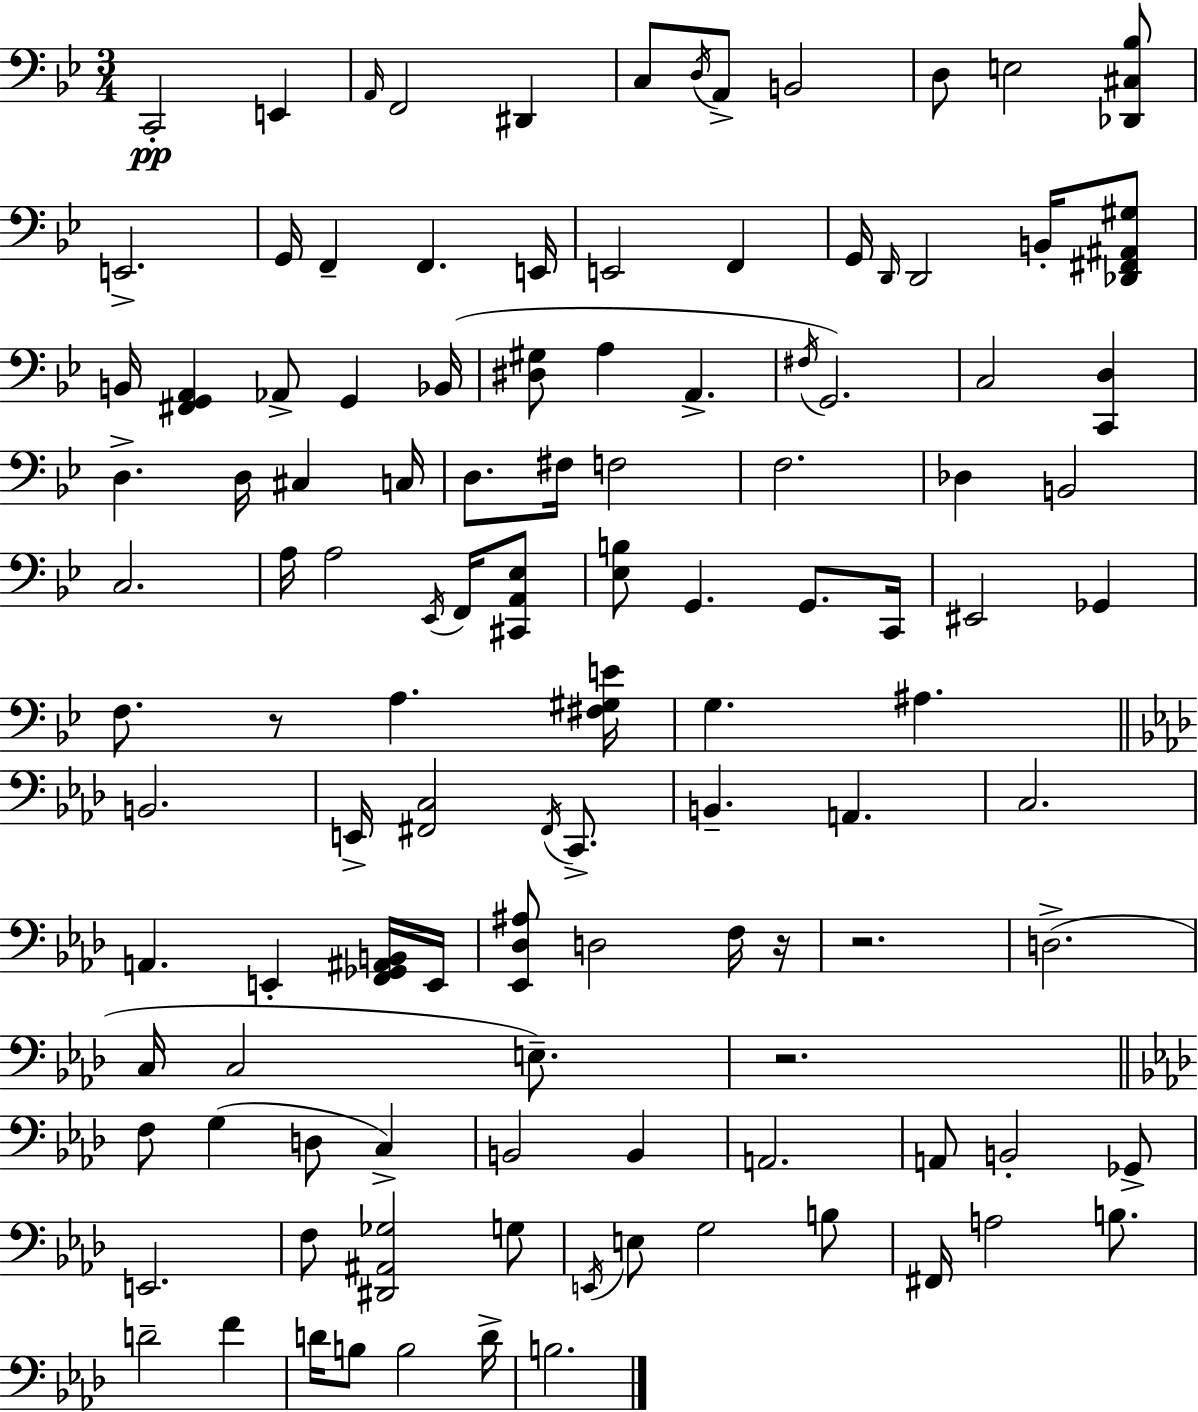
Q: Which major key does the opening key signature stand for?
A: Bb major